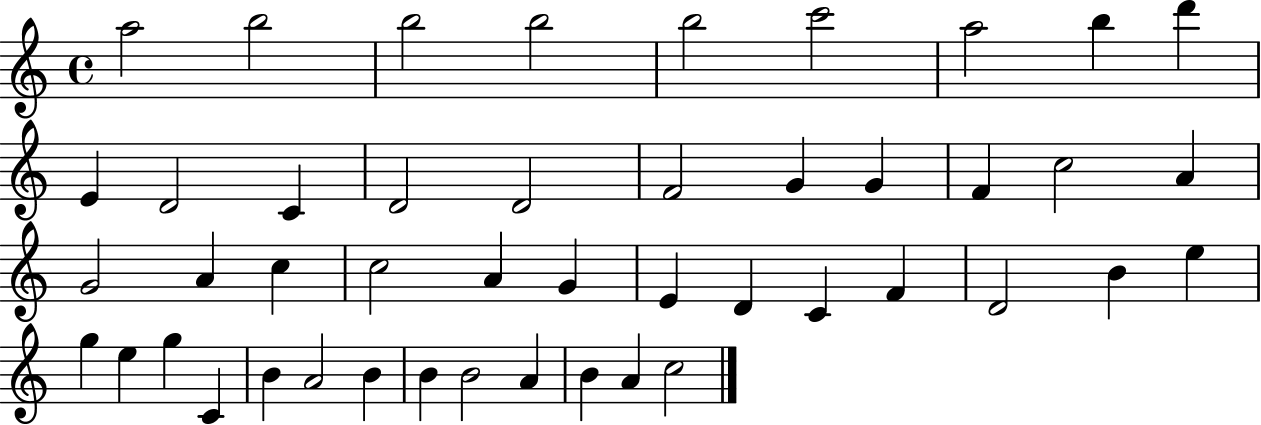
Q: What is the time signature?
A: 4/4